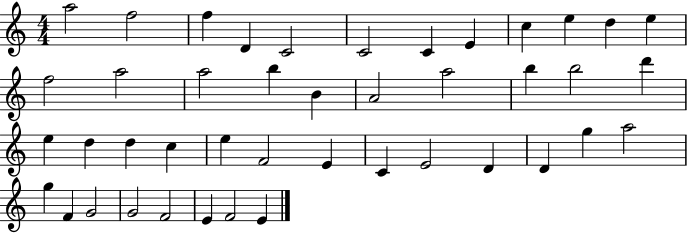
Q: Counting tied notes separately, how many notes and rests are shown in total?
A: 43